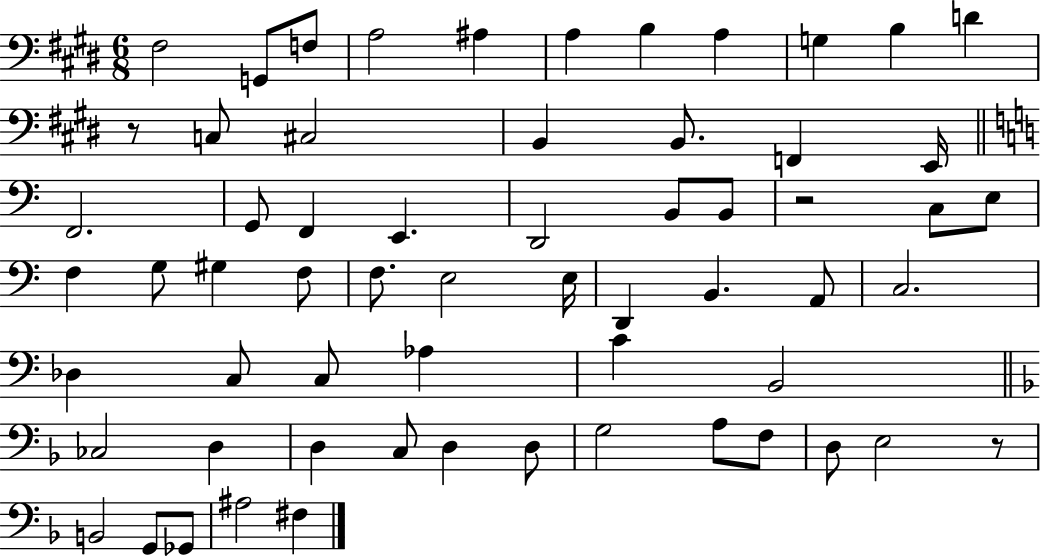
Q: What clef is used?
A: bass